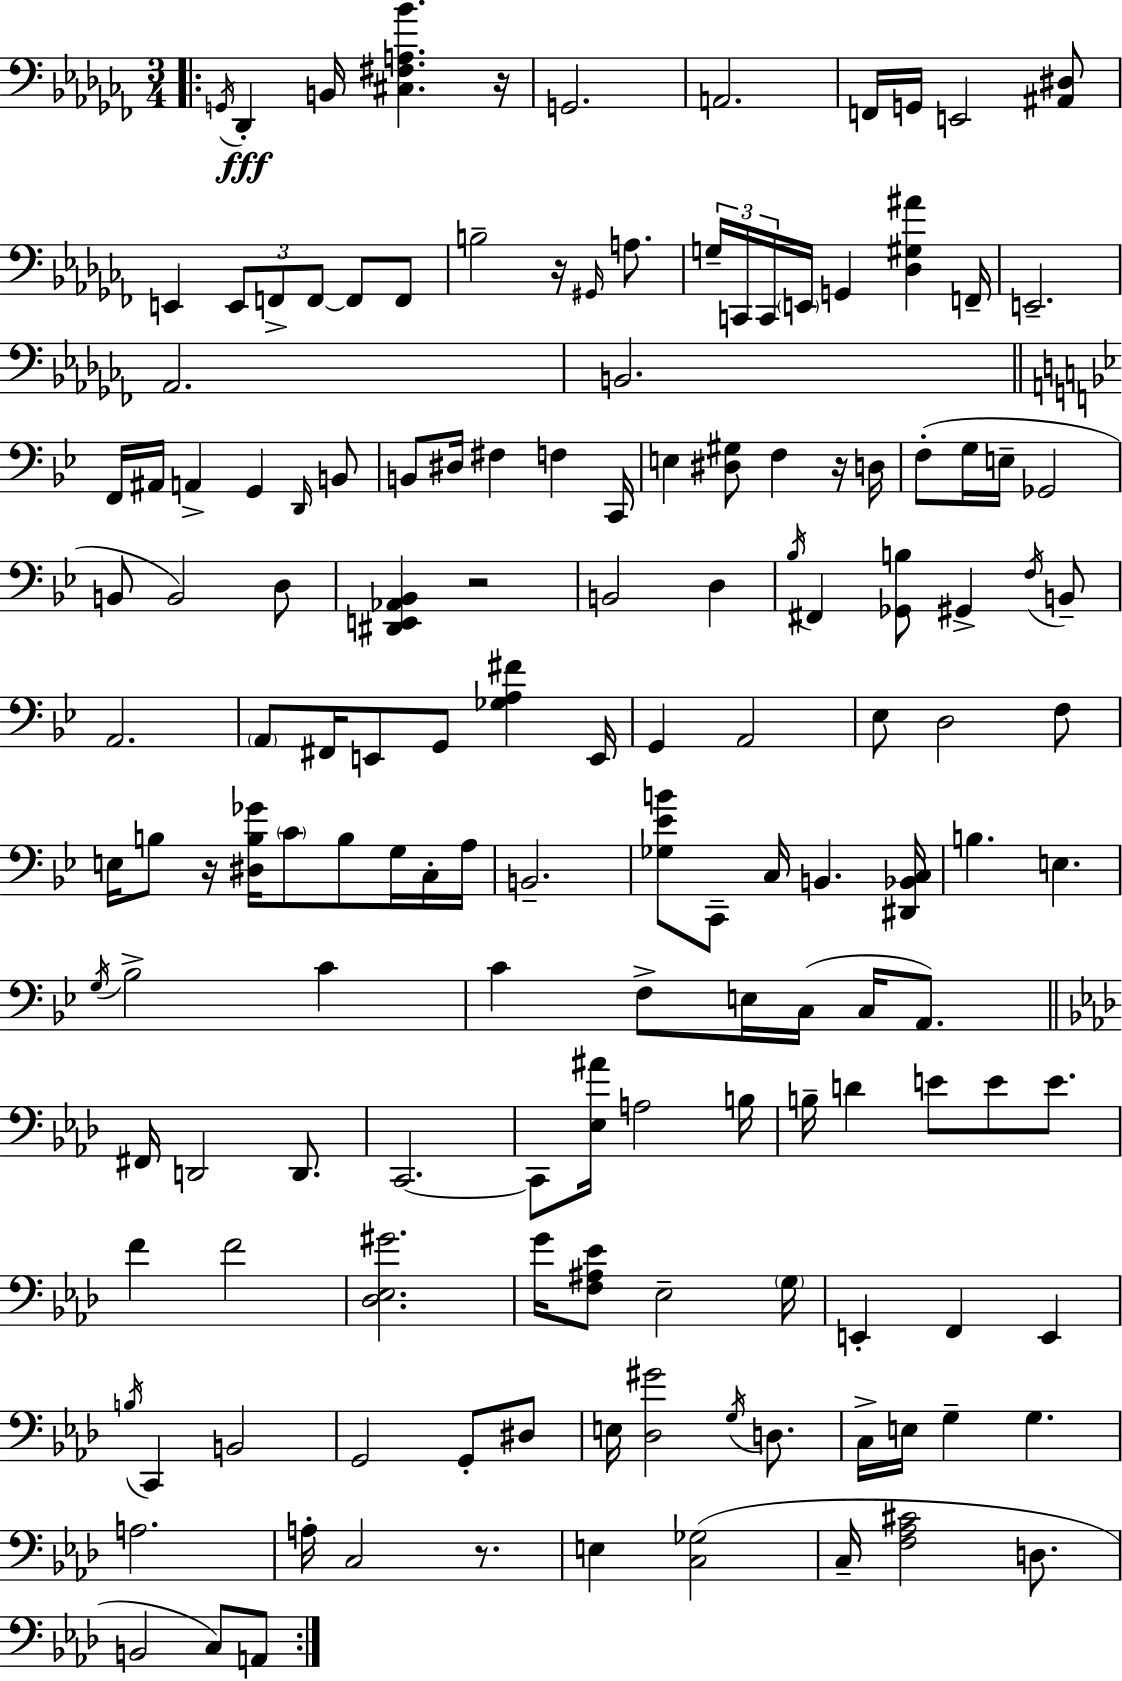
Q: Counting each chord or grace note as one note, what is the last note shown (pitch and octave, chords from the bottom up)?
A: A2